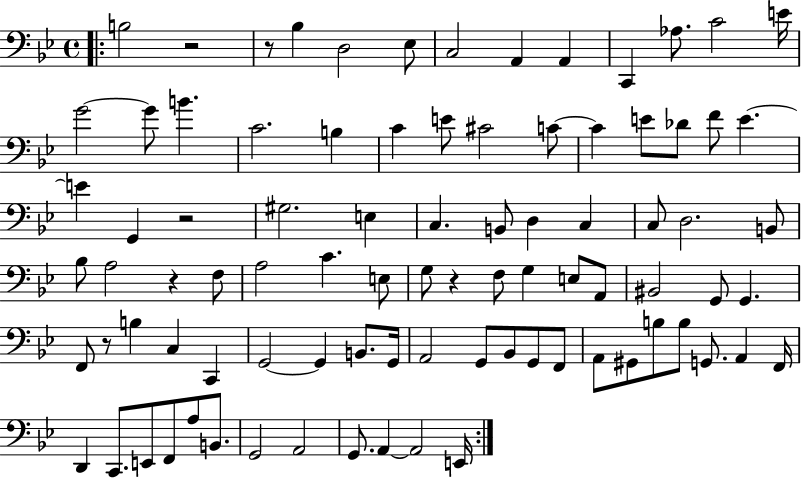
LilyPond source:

{
  \clef bass
  \time 4/4
  \defaultTimeSignature
  \key bes \major
  \repeat volta 2 { \bar ".|:" b2 r2 | r8 bes4 d2 ees8 | c2 a,4 a,4 | c,4 aes8. c'2 e'16 | \break g'2~ g'8 b'4. | c'2. b4 | c'4 e'8 cis'2 c'8~ | c'4 e'8 des'8 f'8 e'4.~ | \break e'4 g,4 r2 | gis2. e4 | c4. b,8 d4 c4 | c8 d2. b,8 | \break bes8 a2 r4 f8 | a2 c'4. e8 | g8 r4 f8 g4 e8 a,8 | bis,2 g,8 g,4. | \break f,8 r8 b4 c4 c,4 | g,2~ g,4 b,8. g,16 | a,2 g,8 bes,8 g,8 f,8 | a,8 gis,8 b8 b8 g,8. a,4 f,16 | \break d,4 c,8. e,8 f,8 a8 b,8. | g,2 a,2 | g,8. a,4~ a,2 e,16 | }
}